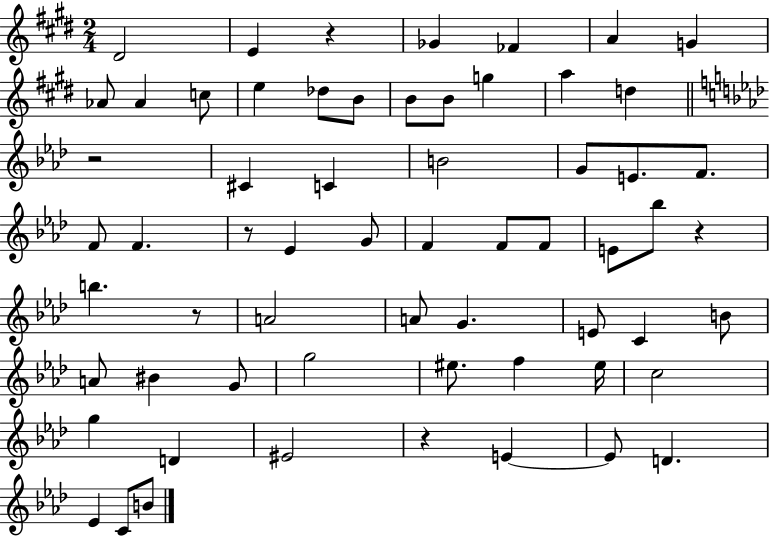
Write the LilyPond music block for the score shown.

{
  \clef treble
  \numericTimeSignature
  \time 2/4
  \key e \major
  dis'2 | e'4 r4 | ges'4 fes'4 | a'4 g'4 | \break aes'8 aes'4 c''8 | e''4 des''8 b'8 | b'8 b'8 g''4 | a''4 d''4 | \break \bar "||" \break \key aes \major r2 | cis'4 c'4 | b'2 | g'8 e'8. f'8. | \break f'8 f'4. | r8 ees'4 g'8 | f'4 f'8 f'8 | e'8 bes''8 r4 | \break b''4. r8 | a'2 | a'8 g'4. | e'8 c'4 b'8 | \break a'8 bis'4 g'8 | g''2 | eis''8. f''4 eis''16 | c''2 | \break g''4 d'4 | eis'2 | r4 e'4~ | e'8 d'4. | \break ees'4 c'8 b'8 | \bar "|."
}